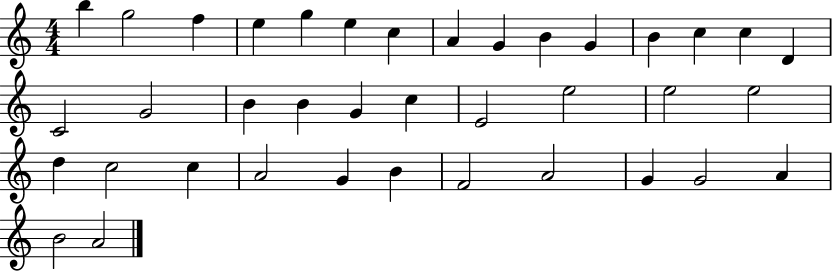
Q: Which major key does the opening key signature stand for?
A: C major